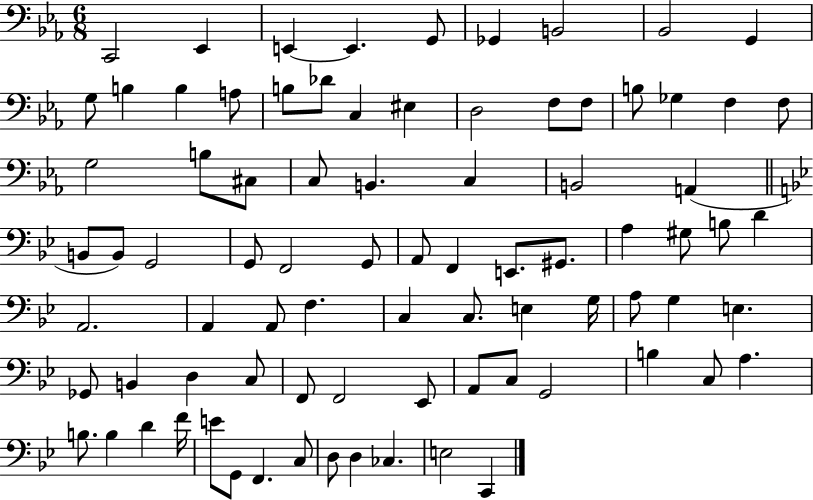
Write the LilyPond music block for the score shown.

{
  \clef bass
  \numericTimeSignature
  \time 6/8
  \key ees \major
  c,2 ees,4 | e,4~ e,4. g,8 | ges,4 b,2 | bes,2 g,4 | \break g8 b4 b4 a8 | b8 des'8 c4 eis4 | d2 f8 f8 | b8 ges4 f4 f8 | \break g2 b8 cis8 | c8 b,4. c4 | b,2 a,4( | \bar "||" \break \key bes \major b,8 b,8) g,2 | g,8 f,2 g,8 | a,8 f,4 e,8. gis,8. | a4 gis8 b8 d'4 | \break a,2. | a,4 a,8 f4. | c4 c8. e4 g16 | a8 g4 e4. | \break ges,8 b,4 d4 c8 | f,8 f,2 ees,8 | a,8 c8 g,2 | b4 c8 a4. | \break b8. b4 d'4 f'16 | e'8 g,8 f,4. c8 | d8 d4 ces4. | e2 c,4 | \break \bar "|."
}